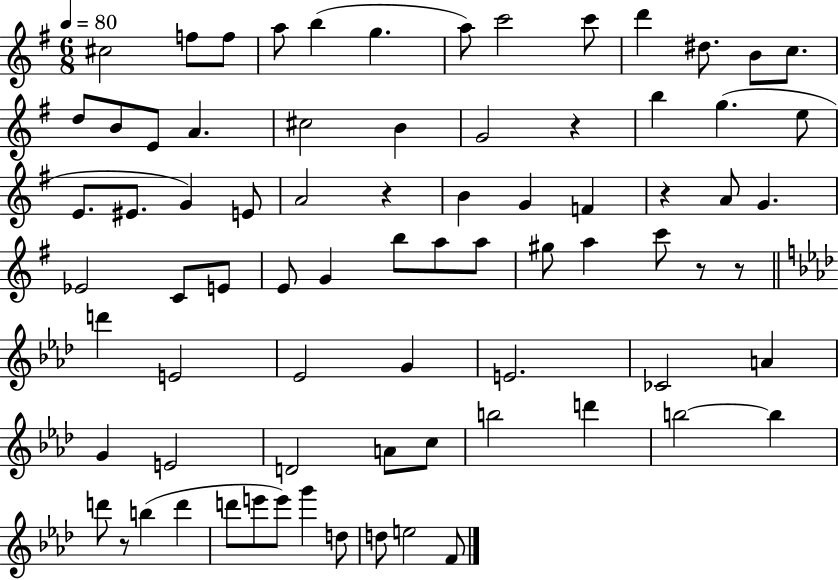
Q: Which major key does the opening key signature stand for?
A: G major